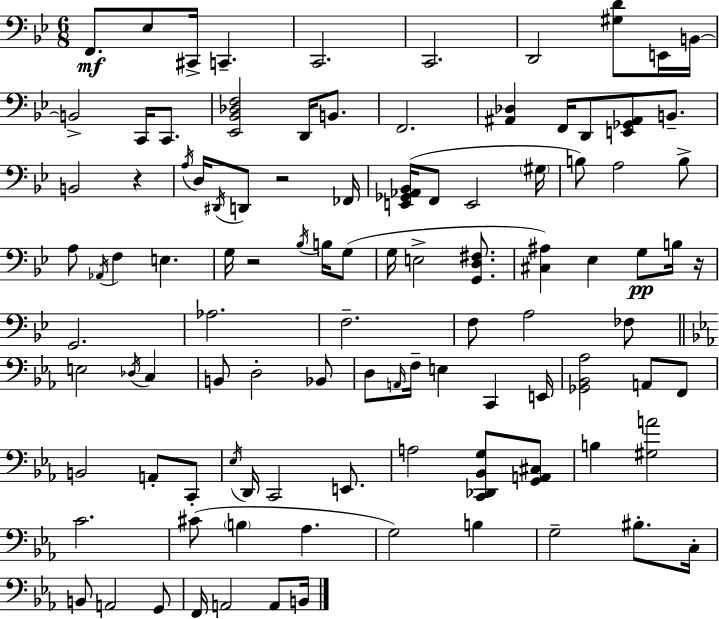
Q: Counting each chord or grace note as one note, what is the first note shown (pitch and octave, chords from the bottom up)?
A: F2